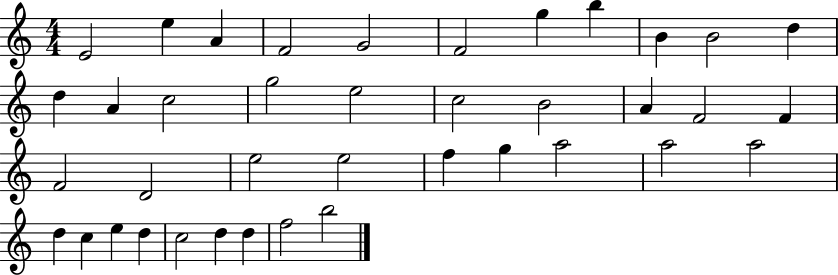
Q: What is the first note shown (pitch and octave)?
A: E4